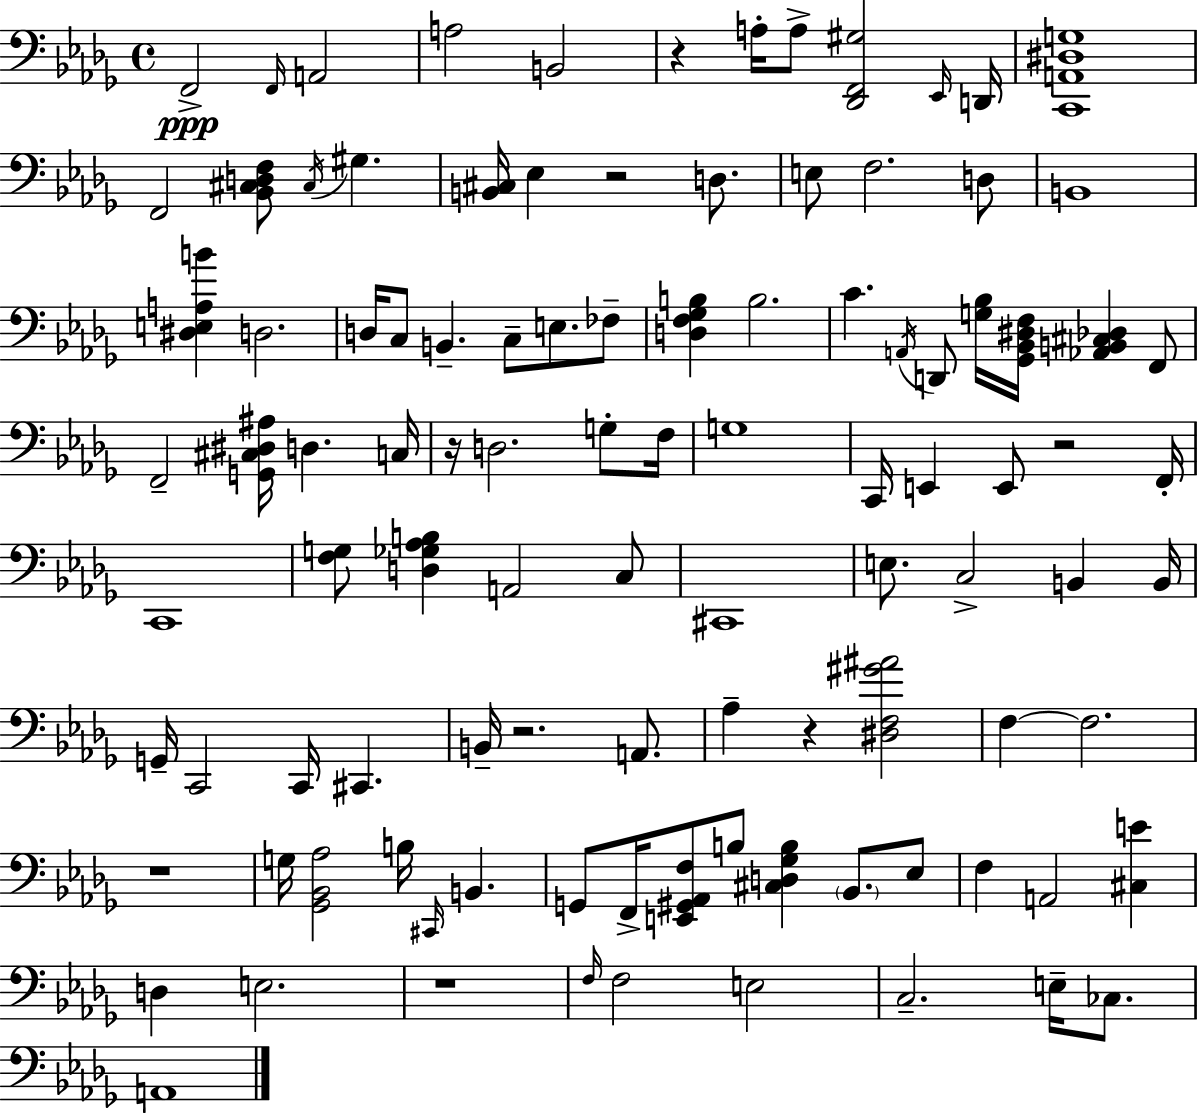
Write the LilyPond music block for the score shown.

{
  \clef bass
  \time 4/4
  \defaultTimeSignature
  \key bes \minor
  f,2->\ppp \grace { f,16 } a,2 | a2 b,2 | r4 a16-. a8-> <des, f, gis>2 \grace { ees,16 } d,16 | <c, a, dis g>1 | \break f,2 <bes, cis d f>8 \acciaccatura { cis16 } gis4. | <b, cis>16 ees4 r2 d8. | e8 f2. d8 | b,1 | \break <dis e a b'>4 d2. | d16 c8 b,4.-- c8-- e8. fes8-- | <d f ges b>4 b2. | c'4. \acciaccatura { a,16 } d,8 <g bes>16 <ges, bes, dis f>16 <aes, b, cis des>4 f,8 | \break f,2-- <g, cis dis ais>16 d4. c16 | r16 d2. g8-. f16 | g1 | c,16 e,4 e,8 r2 f,16-. | \break c,1 | <f g>8 <d ges aes b>4 a,2 c8 | cis,1 | e8. c2-> b,4 b,16 | \break g,16-- c,2 c,16 cis,4. | b,16-- r2. a,8. | aes4-- r4 <dis f gis' ais'>2 | f4~ f2. | \break r1 | g16 <ges, bes, aes>2 b16 \grace { cis,16 } b,4. | g,8 f,16-> <e, gis, aes, f>8 b8 <cis d ges b>4 \parenthesize bes,8. ees8 | f4 a,2 <cis e'>4 | \break d4 e2. | r1 | \grace { f16 } f2 e2 | c2.-- e16-- ces8. | \break a,1 | \bar "|."
}